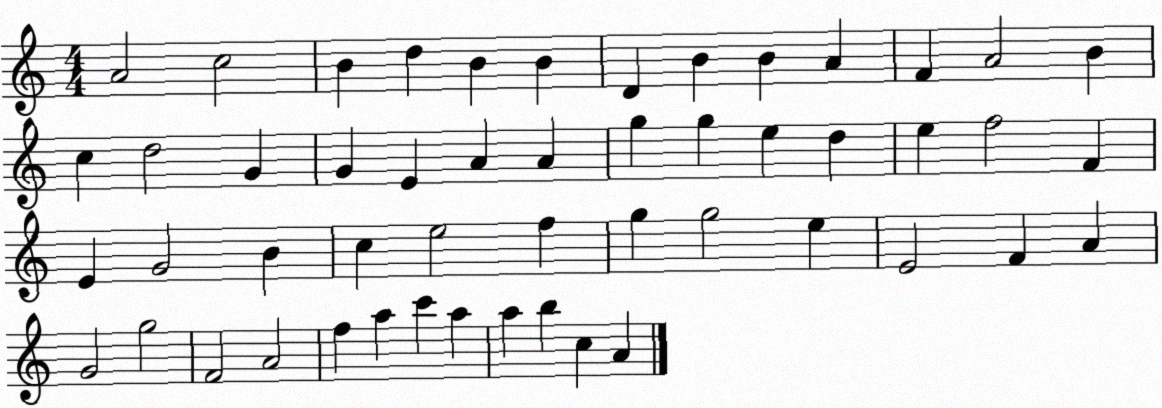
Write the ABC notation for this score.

X:1
T:
M:4/4
L:1/8
K:C
A4 c4 | B2 d2 B2 B2 | D2 B2 B2 A2 | F2 A4 B2 |
c2 d4 G2 | G2 E2 A2 A2 | g2 g2 e2 d2 | e2 f4 F2 |
E2 G4 B2 | c2 e4 f2 | g2 g4 e2 | E4 F2 A2 |
G4 g4 | F4 A4 | f2 a2 c'2 a2 | a2 b2 c2 A2 |]